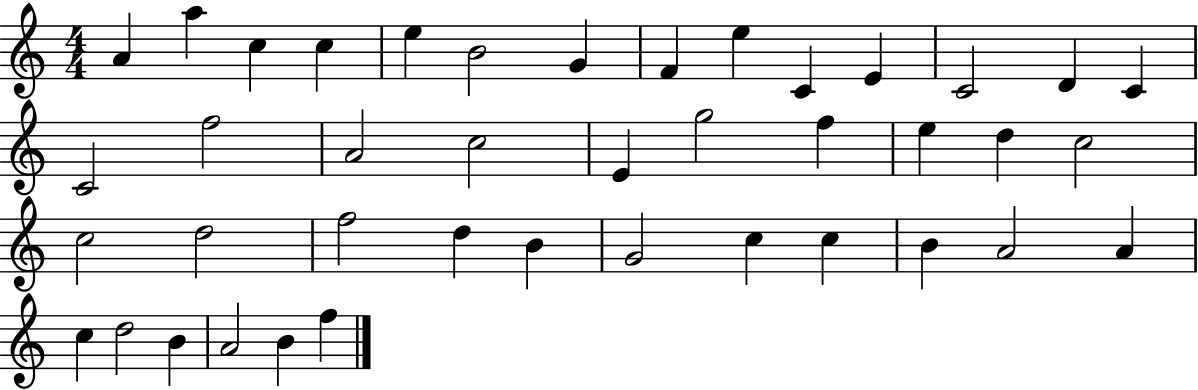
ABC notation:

X:1
T:
M:4/4
L:1/8
K:C
A2 a2 c2 c2 | e2 B4 G2 | F2 e2 C2 E2 | C4 D2 C2 |
C4 f4 | A4 c4 | E2 g4 f2 | e2 d2 c4 |
c4 d4 | f4 d2 B2 | G4 c2 c2 | B2 A4 A2 |
c2 d4 B2 | A4 B2 f2 |]